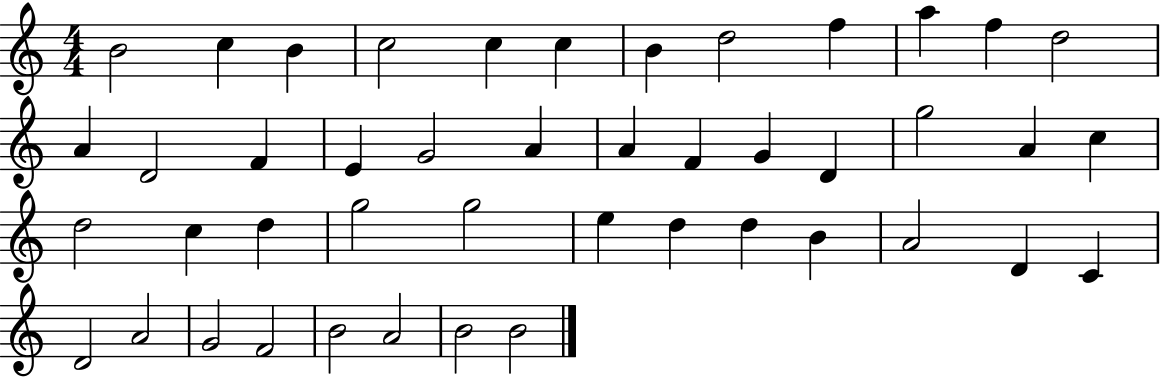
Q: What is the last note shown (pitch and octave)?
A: B4